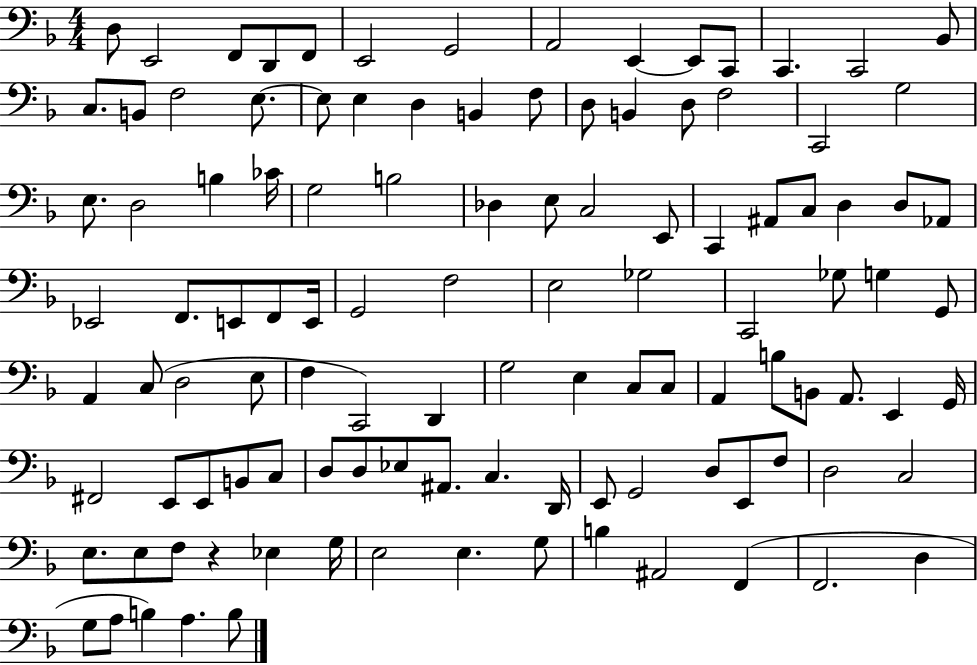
X:1
T:
M:4/4
L:1/8
K:F clef=bass
D, E,,4 F,, D,, F,, | E,,4 G,,4 | A,,4 E,,2- E,, C,, | C,,3 C,,4 B,, |
C,3/2 =B,, F,4 E,3/2- | E, E,2 D,2 =B,,2 F, | D, =B,,2 D, F,4 | C,,4 G,4 |
E,3/2 D,4 =B,2 _C/2 | G,4 =B,4 | _D,2 E, C,4 E,, | C,,2 ^A,, C, D,2 D, _A,, |
_E,,4 F,,3/2 =E,, F,, =E,,/2 | G,,4 F,4 | E,4 _G,4 | C,,4 _G, =G,2 =G,, |
A,,2 (C, D,4 E, | F,2 C,,4) D,,2 | G,4 E,2 C, C, | A,,2 =B, =B,, A,,3/2 E,,2 G,,/2 |
^F,,4 E,, E,, =B,, C, | D, D, _E, ^A,,3/2 C,3 D,,/2 | E,, G,,4 D, E,, F, | D,4 C,4 |
E,3/2 E, F, z2 _E,2 G,/2 | E,4 E,3 G, | =B,2 ^A,,4 (F,,2 | F,,6 D,2 |
G, A, =B,2) A,3 =B, |]